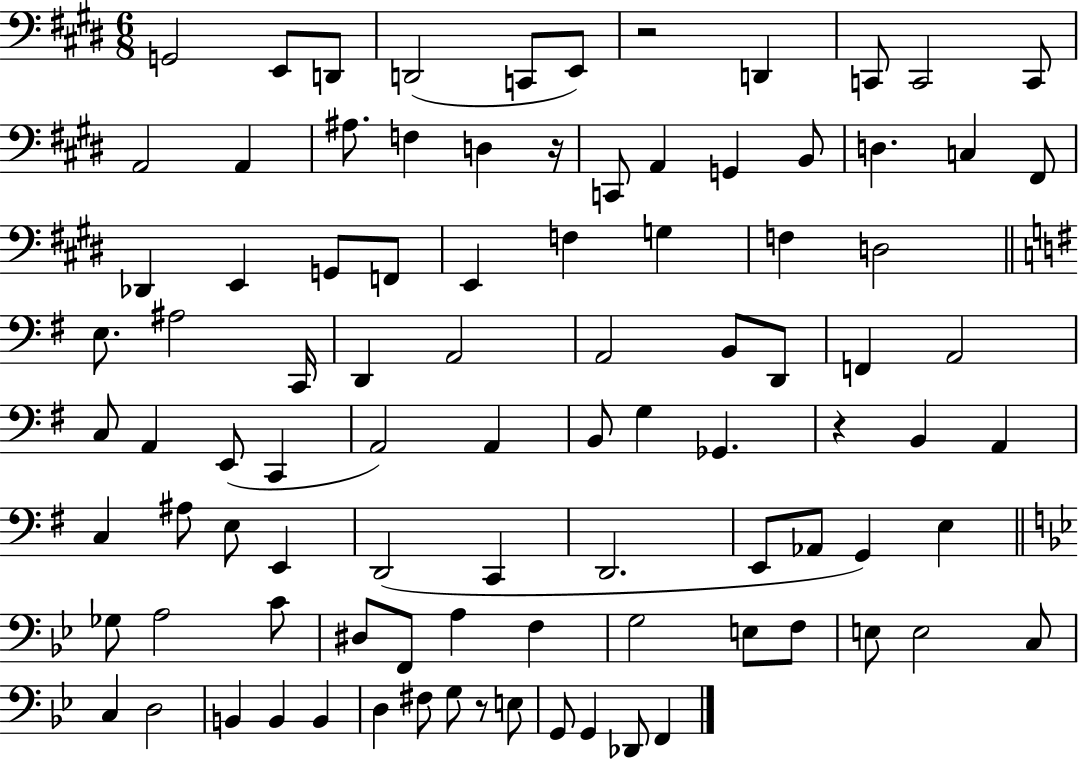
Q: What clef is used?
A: bass